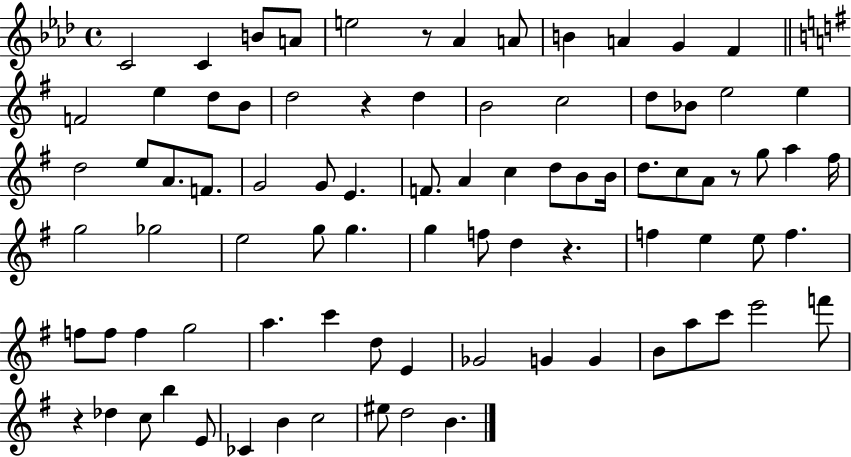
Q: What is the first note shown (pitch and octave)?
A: C4